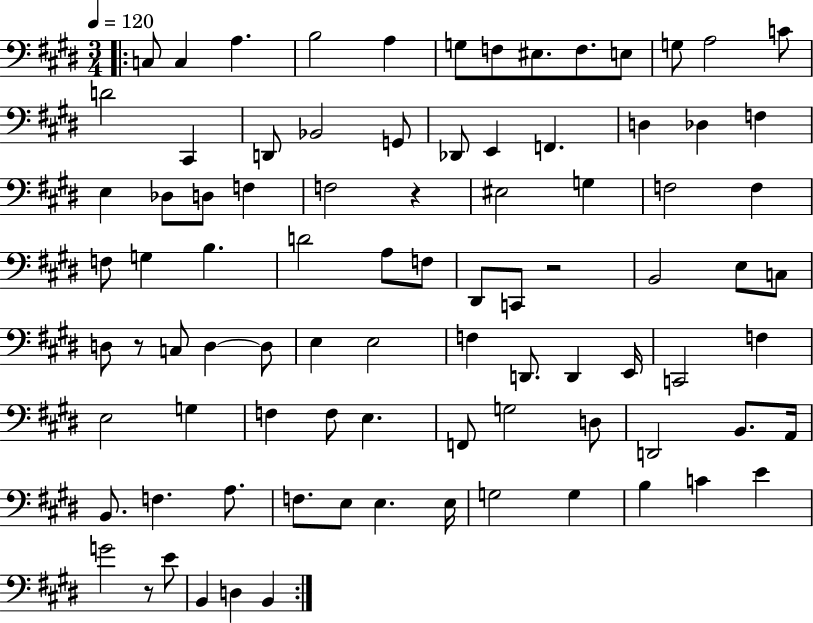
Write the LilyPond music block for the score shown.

{
  \clef bass
  \numericTimeSignature
  \time 3/4
  \key e \major
  \tempo 4 = 120
  \repeat volta 2 { \bar ".|:" c8 c4 a4. | b2 a4 | g8 f8 eis8. f8. e8 | g8 a2 c'8 | \break d'2 cis,4 | d,8 bes,2 g,8 | des,8 e,4 f,4. | d4 des4 f4 | \break e4 des8 d8 f4 | f2 r4 | eis2 g4 | f2 f4 | \break f8 g4 b4. | d'2 a8 f8 | dis,8 c,8 r2 | b,2 e8 c8 | \break d8 r8 c8 d4~ d8 | e4 e2 | f4 d,8. d,4 e,16 | c,2 f4 | \break e2 g4 | f4 f8 e4. | f,8 g2 d8 | d,2 b,8. a,16 | \break b,8. f4. a8. | f8. e8 e4. e16 | g2 g4 | b4 c'4 e'4 | \break g'2 r8 e'8 | b,4 d4 b,4 | }
}